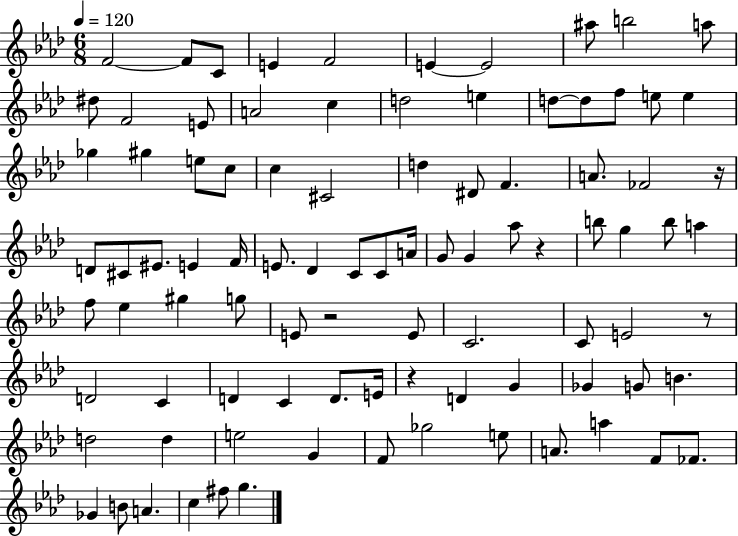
{
  \clef treble
  \numericTimeSignature
  \time 6/8
  \key aes \major
  \tempo 4 = 120
  f'2~ f'8 c'8 | e'4 f'2 | e'4~ e'2 | ais''8 b''2 a''8 | \break dis''8 f'2 e'8 | a'2 c''4 | d''2 e''4 | d''8~ d''8 f''8 e''8 e''4 | \break ges''4 gis''4 e''8 c''8 | c''4 cis'2 | d''4 dis'8 f'4. | a'8. fes'2 r16 | \break d'8 cis'8 eis'8. e'4 f'16 | e'8. des'4 c'8 c'8 a'16 | g'8 g'4 aes''8 r4 | b''8 g''4 b''8 a''4 | \break f''8 ees''4 gis''4 g''8 | e'8 r2 e'8 | c'2. | c'8 e'2 r8 | \break d'2 c'4 | d'4 c'4 d'8. e'16 | r4 d'4 g'4 | ges'4 g'8 b'4. | \break d''2 d''4 | e''2 g'4 | f'8 ges''2 e''8 | a'8. a''4 f'8 fes'8. | \break ges'4 b'8 a'4. | c''4 fis''8 g''4. | \bar "|."
}